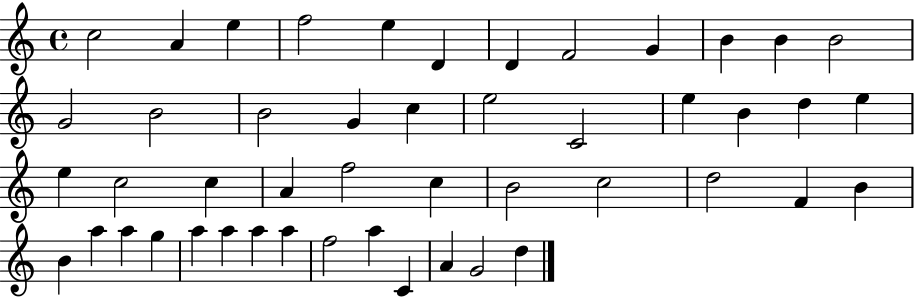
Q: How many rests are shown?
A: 0